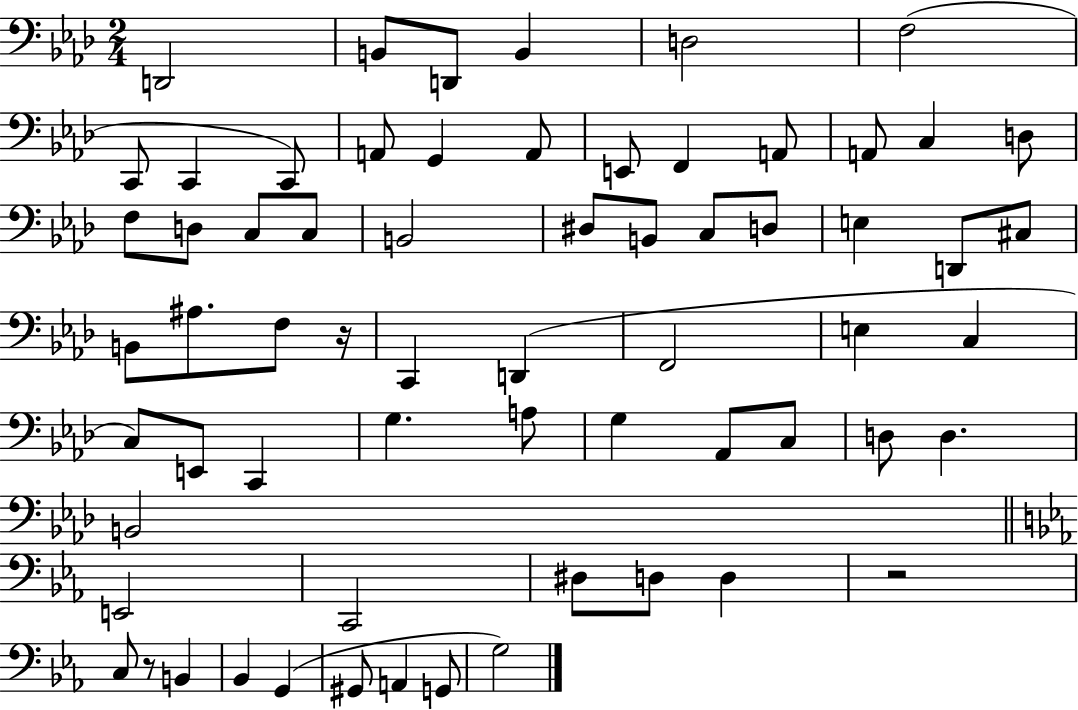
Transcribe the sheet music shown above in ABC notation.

X:1
T:
M:2/4
L:1/8
K:Ab clef=bass
=D,,4 | =B,, =D,, =B,,2 | =D,4 | (F,4 |
C,, C,,2 C,,) | =A,, G,,2 =A,, | =E,, F,,2 =A,, | =A,, C,2 =D, |
F, =D, C, C, | =B,,4 | ^D, =B,, C, =D, | =E,2 =D,, ^C, |
=B,, ^A,3/2 F, z/2 | C,,2 (=D,,2 | F,,4 | =E,2 C,2 |
C,) =E,, C,,2 | G,3 =A, | G,2 A,, C, | =D, =D,3 |
=B,,4 ||
K:Eb clef=bass
=E,,4 | C,,4 | ^D, =D, =D,2 | z4 |
C, z =B,,2 | B,,2 (G,,2 | ^G,, =A,,2 =G,, | G,4) |]